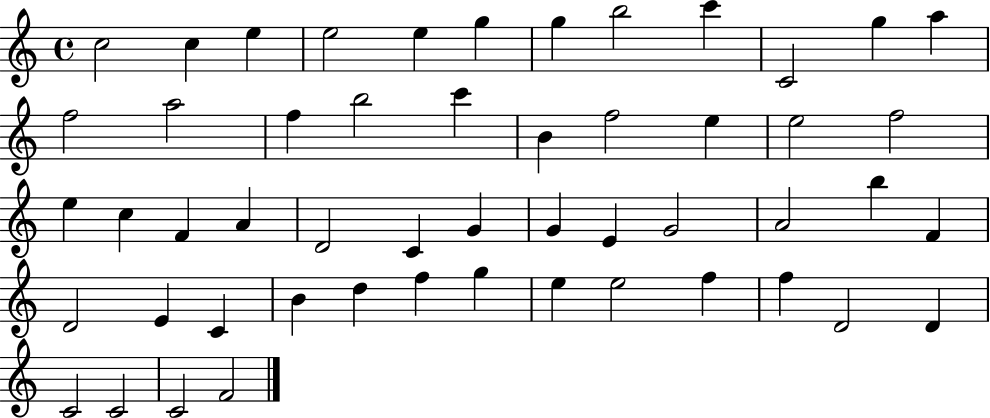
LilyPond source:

{
  \clef treble
  \time 4/4
  \defaultTimeSignature
  \key c \major
  c''2 c''4 e''4 | e''2 e''4 g''4 | g''4 b''2 c'''4 | c'2 g''4 a''4 | \break f''2 a''2 | f''4 b''2 c'''4 | b'4 f''2 e''4 | e''2 f''2 | \break e''4 c''4 f'4 a'4 | d'2 c'4 g'4 | g'4 e'4 g'2 | a'2 b''4 f'4 | \break d'2 e'4 c'4 | b'4 d''4 f''4 g''4 | e''4 e''2 f''4 | f''4 d'2 d'4 | \break c'2 c'2 | c'2 f'2 | \bar "|."
}